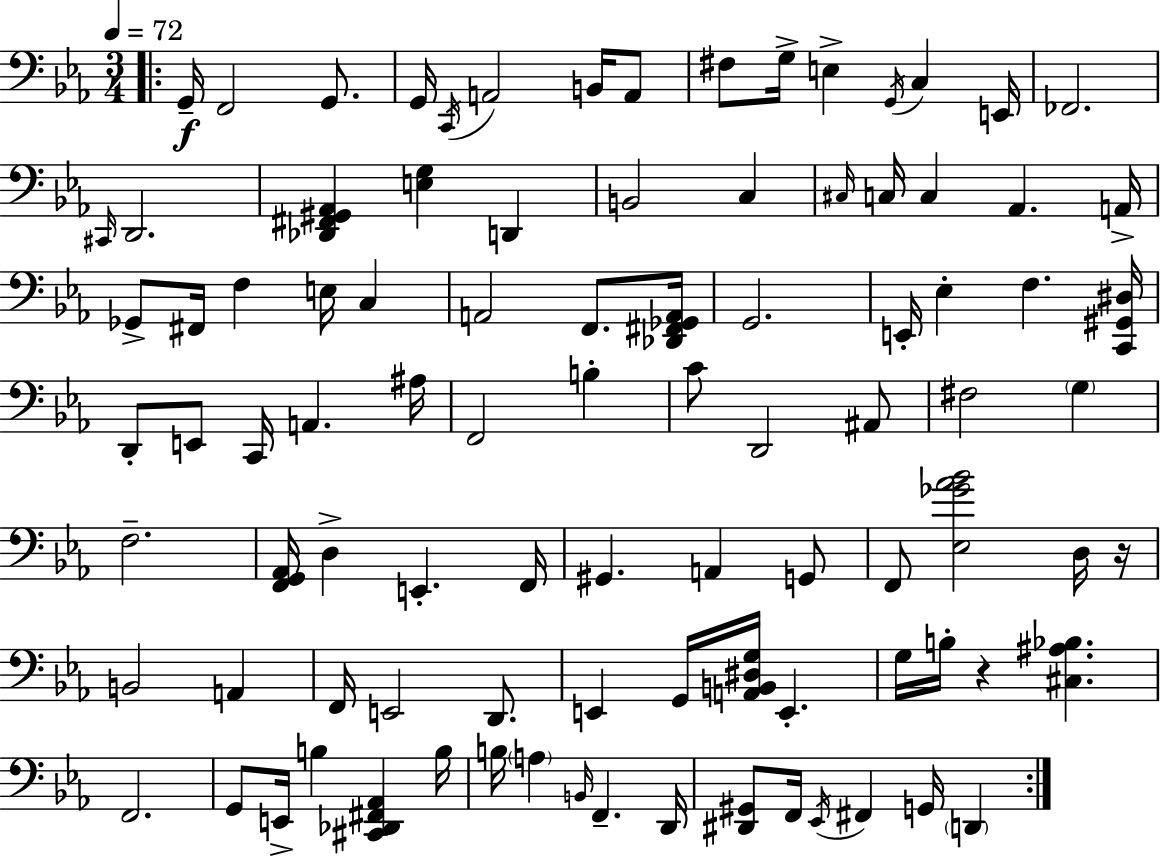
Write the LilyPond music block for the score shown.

{
  \clef bass
  \numericTimeSignature
  \time 3/4
  \key ees \major
  \tempo 4 = 72
  \repeat volta 2 { \bar ".|:" g,16--\f f,2 g,8. | g,16 \acciaccatura { c,16 } a,2 b,16 a,8 | fis8 g16-> e4-> \acciaccatura { g,16 } c4 e,16 | fes,2. | \break \grace { cis,16 } d,2. | <des, fis, gis, aes,>4 <e g>4 d,4 | b,2 c4 | \grace { cis16 } c16 c4 aes,4. a,16-> | \break ges,8-> fis,16 f4 e16 c4 | a,2 f,8. <des, fis, ges, a,>16 | g,2. | e,16-. ees4-. f4. <c, gis, dis>16 | \break d,8-. e,8 c,16 a,4. ais16 | f,2 b4-. | c'8 d,2 ais,8 | fis2 \parenthesize g4 | \break f2.-- | <f, g, aes,>16 d4-> e,4.-. f,16 | gis,4. a,4 g,8 | f,8 <ees ges' aes' bes'>2 d16 r16 | \break b,2 a,4 | f,16 e,2 d,8. | e,4 g,16 <a, b, dis g>16 e,4.-. | g16 b16-. r4 <cis ais bes>4. | \break f,2. | g,8 e,16-> b4 <cis, des, fis, aes,>4 b16 | b16 \parenthesize a4 \grace { b,16 } f,4.-- d,16 | <dis, gis,>8 f,16 \acciaccatura { ees,16 } fis,4 g,16 \parenthesize d,4 | \break }
}